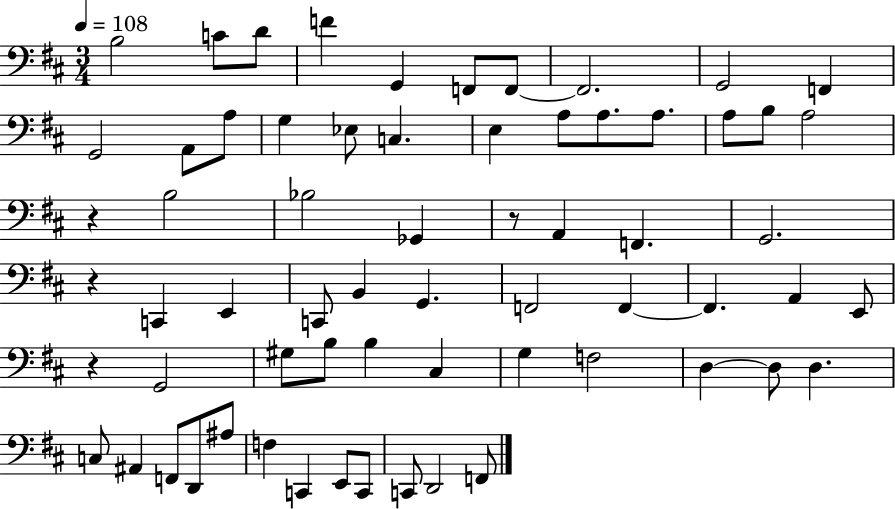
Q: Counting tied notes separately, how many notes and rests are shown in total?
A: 65